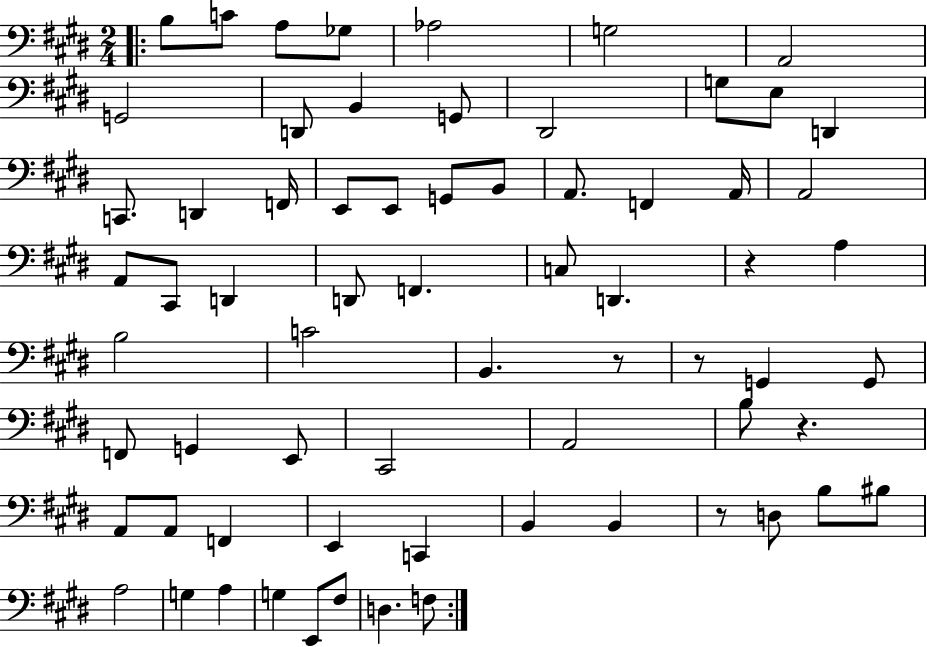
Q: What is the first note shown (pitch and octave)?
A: B3